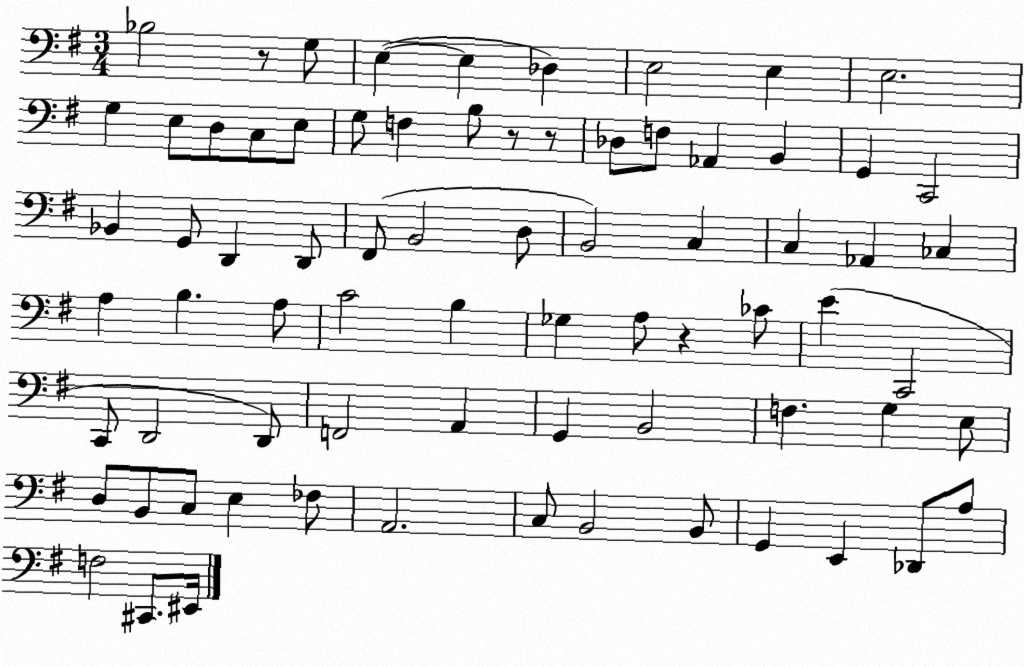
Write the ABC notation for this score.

X:1
T:
M:3/4
L:1/8
K:G clef=bass
_B,4 z G, | (E,2- E,2 _D,2) | E,4 E,2 | E,6 |
G,2 E, D, C, E, | G, =F,2 B, z z | _D, =F, _A,,2 B,,2 | G,,2 C,,4 |
_B,,2 G,, D,,2 D,, | (F,, B,,4 D, | B,,4) C,2 | C,2 _A,,2 _C,2 |
A,2 B,3 A, | C4 B,2 | _G,2 A, z2 _C | (E2 C,,4 |
C,, D,,4 D,,) | =F,,4 A,,2 | G,,2 B,,4 | =F,3 G,2 E, |
D, B,, C, E,2 _F, | A,,6 | C, B,,4 B,, | G,,2 E,,2 _D,, A, |
=F,4 ^C,,3/2 ^E,,/2 |]